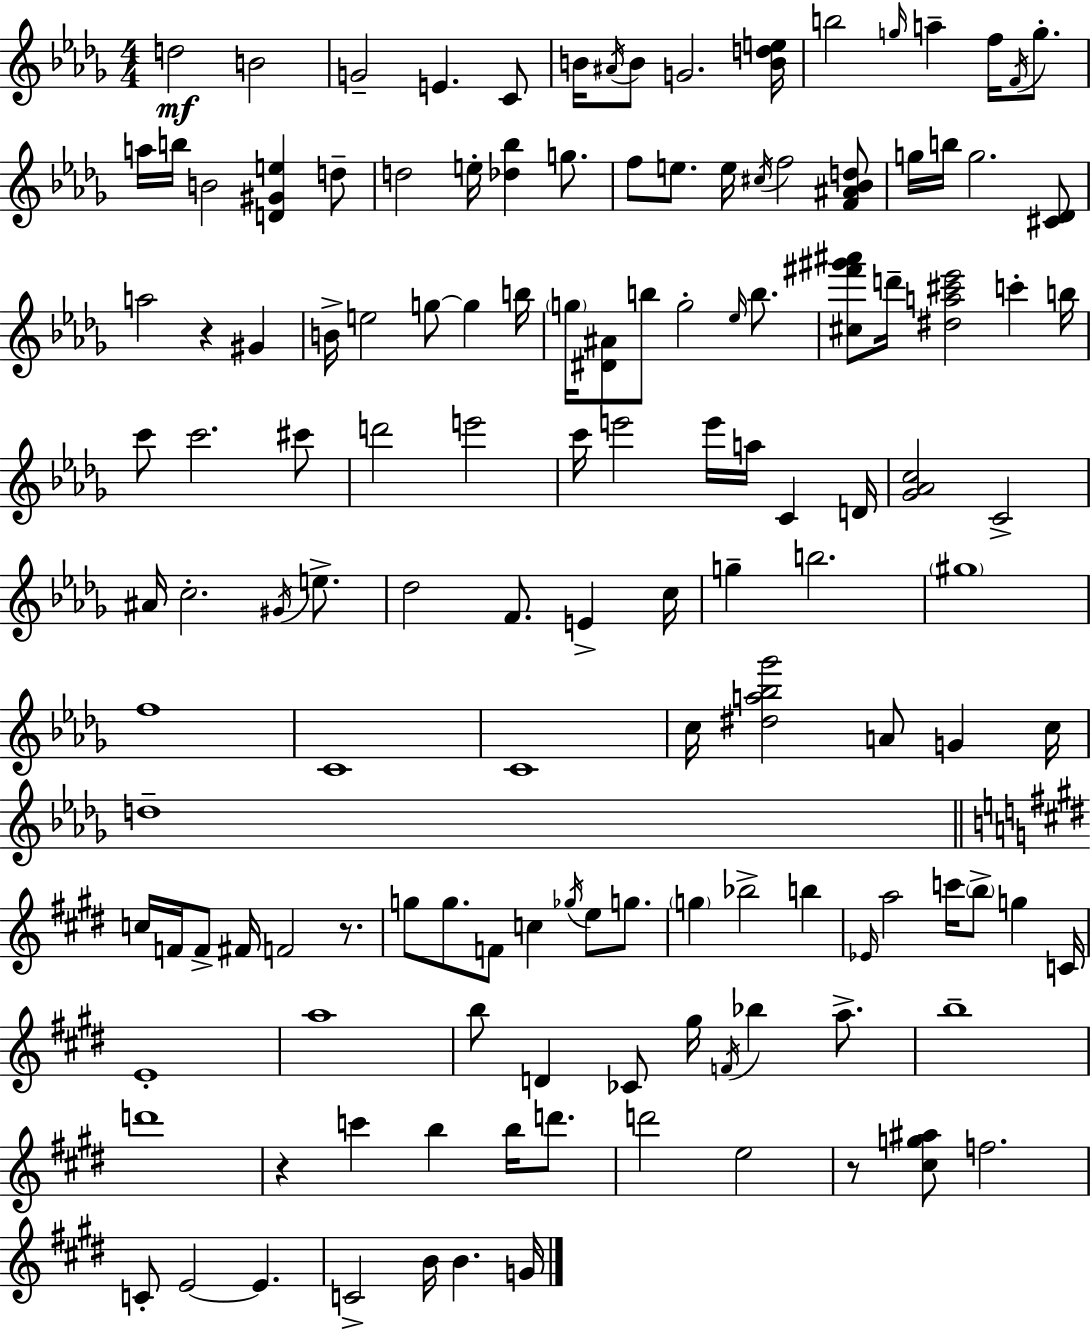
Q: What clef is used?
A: treble